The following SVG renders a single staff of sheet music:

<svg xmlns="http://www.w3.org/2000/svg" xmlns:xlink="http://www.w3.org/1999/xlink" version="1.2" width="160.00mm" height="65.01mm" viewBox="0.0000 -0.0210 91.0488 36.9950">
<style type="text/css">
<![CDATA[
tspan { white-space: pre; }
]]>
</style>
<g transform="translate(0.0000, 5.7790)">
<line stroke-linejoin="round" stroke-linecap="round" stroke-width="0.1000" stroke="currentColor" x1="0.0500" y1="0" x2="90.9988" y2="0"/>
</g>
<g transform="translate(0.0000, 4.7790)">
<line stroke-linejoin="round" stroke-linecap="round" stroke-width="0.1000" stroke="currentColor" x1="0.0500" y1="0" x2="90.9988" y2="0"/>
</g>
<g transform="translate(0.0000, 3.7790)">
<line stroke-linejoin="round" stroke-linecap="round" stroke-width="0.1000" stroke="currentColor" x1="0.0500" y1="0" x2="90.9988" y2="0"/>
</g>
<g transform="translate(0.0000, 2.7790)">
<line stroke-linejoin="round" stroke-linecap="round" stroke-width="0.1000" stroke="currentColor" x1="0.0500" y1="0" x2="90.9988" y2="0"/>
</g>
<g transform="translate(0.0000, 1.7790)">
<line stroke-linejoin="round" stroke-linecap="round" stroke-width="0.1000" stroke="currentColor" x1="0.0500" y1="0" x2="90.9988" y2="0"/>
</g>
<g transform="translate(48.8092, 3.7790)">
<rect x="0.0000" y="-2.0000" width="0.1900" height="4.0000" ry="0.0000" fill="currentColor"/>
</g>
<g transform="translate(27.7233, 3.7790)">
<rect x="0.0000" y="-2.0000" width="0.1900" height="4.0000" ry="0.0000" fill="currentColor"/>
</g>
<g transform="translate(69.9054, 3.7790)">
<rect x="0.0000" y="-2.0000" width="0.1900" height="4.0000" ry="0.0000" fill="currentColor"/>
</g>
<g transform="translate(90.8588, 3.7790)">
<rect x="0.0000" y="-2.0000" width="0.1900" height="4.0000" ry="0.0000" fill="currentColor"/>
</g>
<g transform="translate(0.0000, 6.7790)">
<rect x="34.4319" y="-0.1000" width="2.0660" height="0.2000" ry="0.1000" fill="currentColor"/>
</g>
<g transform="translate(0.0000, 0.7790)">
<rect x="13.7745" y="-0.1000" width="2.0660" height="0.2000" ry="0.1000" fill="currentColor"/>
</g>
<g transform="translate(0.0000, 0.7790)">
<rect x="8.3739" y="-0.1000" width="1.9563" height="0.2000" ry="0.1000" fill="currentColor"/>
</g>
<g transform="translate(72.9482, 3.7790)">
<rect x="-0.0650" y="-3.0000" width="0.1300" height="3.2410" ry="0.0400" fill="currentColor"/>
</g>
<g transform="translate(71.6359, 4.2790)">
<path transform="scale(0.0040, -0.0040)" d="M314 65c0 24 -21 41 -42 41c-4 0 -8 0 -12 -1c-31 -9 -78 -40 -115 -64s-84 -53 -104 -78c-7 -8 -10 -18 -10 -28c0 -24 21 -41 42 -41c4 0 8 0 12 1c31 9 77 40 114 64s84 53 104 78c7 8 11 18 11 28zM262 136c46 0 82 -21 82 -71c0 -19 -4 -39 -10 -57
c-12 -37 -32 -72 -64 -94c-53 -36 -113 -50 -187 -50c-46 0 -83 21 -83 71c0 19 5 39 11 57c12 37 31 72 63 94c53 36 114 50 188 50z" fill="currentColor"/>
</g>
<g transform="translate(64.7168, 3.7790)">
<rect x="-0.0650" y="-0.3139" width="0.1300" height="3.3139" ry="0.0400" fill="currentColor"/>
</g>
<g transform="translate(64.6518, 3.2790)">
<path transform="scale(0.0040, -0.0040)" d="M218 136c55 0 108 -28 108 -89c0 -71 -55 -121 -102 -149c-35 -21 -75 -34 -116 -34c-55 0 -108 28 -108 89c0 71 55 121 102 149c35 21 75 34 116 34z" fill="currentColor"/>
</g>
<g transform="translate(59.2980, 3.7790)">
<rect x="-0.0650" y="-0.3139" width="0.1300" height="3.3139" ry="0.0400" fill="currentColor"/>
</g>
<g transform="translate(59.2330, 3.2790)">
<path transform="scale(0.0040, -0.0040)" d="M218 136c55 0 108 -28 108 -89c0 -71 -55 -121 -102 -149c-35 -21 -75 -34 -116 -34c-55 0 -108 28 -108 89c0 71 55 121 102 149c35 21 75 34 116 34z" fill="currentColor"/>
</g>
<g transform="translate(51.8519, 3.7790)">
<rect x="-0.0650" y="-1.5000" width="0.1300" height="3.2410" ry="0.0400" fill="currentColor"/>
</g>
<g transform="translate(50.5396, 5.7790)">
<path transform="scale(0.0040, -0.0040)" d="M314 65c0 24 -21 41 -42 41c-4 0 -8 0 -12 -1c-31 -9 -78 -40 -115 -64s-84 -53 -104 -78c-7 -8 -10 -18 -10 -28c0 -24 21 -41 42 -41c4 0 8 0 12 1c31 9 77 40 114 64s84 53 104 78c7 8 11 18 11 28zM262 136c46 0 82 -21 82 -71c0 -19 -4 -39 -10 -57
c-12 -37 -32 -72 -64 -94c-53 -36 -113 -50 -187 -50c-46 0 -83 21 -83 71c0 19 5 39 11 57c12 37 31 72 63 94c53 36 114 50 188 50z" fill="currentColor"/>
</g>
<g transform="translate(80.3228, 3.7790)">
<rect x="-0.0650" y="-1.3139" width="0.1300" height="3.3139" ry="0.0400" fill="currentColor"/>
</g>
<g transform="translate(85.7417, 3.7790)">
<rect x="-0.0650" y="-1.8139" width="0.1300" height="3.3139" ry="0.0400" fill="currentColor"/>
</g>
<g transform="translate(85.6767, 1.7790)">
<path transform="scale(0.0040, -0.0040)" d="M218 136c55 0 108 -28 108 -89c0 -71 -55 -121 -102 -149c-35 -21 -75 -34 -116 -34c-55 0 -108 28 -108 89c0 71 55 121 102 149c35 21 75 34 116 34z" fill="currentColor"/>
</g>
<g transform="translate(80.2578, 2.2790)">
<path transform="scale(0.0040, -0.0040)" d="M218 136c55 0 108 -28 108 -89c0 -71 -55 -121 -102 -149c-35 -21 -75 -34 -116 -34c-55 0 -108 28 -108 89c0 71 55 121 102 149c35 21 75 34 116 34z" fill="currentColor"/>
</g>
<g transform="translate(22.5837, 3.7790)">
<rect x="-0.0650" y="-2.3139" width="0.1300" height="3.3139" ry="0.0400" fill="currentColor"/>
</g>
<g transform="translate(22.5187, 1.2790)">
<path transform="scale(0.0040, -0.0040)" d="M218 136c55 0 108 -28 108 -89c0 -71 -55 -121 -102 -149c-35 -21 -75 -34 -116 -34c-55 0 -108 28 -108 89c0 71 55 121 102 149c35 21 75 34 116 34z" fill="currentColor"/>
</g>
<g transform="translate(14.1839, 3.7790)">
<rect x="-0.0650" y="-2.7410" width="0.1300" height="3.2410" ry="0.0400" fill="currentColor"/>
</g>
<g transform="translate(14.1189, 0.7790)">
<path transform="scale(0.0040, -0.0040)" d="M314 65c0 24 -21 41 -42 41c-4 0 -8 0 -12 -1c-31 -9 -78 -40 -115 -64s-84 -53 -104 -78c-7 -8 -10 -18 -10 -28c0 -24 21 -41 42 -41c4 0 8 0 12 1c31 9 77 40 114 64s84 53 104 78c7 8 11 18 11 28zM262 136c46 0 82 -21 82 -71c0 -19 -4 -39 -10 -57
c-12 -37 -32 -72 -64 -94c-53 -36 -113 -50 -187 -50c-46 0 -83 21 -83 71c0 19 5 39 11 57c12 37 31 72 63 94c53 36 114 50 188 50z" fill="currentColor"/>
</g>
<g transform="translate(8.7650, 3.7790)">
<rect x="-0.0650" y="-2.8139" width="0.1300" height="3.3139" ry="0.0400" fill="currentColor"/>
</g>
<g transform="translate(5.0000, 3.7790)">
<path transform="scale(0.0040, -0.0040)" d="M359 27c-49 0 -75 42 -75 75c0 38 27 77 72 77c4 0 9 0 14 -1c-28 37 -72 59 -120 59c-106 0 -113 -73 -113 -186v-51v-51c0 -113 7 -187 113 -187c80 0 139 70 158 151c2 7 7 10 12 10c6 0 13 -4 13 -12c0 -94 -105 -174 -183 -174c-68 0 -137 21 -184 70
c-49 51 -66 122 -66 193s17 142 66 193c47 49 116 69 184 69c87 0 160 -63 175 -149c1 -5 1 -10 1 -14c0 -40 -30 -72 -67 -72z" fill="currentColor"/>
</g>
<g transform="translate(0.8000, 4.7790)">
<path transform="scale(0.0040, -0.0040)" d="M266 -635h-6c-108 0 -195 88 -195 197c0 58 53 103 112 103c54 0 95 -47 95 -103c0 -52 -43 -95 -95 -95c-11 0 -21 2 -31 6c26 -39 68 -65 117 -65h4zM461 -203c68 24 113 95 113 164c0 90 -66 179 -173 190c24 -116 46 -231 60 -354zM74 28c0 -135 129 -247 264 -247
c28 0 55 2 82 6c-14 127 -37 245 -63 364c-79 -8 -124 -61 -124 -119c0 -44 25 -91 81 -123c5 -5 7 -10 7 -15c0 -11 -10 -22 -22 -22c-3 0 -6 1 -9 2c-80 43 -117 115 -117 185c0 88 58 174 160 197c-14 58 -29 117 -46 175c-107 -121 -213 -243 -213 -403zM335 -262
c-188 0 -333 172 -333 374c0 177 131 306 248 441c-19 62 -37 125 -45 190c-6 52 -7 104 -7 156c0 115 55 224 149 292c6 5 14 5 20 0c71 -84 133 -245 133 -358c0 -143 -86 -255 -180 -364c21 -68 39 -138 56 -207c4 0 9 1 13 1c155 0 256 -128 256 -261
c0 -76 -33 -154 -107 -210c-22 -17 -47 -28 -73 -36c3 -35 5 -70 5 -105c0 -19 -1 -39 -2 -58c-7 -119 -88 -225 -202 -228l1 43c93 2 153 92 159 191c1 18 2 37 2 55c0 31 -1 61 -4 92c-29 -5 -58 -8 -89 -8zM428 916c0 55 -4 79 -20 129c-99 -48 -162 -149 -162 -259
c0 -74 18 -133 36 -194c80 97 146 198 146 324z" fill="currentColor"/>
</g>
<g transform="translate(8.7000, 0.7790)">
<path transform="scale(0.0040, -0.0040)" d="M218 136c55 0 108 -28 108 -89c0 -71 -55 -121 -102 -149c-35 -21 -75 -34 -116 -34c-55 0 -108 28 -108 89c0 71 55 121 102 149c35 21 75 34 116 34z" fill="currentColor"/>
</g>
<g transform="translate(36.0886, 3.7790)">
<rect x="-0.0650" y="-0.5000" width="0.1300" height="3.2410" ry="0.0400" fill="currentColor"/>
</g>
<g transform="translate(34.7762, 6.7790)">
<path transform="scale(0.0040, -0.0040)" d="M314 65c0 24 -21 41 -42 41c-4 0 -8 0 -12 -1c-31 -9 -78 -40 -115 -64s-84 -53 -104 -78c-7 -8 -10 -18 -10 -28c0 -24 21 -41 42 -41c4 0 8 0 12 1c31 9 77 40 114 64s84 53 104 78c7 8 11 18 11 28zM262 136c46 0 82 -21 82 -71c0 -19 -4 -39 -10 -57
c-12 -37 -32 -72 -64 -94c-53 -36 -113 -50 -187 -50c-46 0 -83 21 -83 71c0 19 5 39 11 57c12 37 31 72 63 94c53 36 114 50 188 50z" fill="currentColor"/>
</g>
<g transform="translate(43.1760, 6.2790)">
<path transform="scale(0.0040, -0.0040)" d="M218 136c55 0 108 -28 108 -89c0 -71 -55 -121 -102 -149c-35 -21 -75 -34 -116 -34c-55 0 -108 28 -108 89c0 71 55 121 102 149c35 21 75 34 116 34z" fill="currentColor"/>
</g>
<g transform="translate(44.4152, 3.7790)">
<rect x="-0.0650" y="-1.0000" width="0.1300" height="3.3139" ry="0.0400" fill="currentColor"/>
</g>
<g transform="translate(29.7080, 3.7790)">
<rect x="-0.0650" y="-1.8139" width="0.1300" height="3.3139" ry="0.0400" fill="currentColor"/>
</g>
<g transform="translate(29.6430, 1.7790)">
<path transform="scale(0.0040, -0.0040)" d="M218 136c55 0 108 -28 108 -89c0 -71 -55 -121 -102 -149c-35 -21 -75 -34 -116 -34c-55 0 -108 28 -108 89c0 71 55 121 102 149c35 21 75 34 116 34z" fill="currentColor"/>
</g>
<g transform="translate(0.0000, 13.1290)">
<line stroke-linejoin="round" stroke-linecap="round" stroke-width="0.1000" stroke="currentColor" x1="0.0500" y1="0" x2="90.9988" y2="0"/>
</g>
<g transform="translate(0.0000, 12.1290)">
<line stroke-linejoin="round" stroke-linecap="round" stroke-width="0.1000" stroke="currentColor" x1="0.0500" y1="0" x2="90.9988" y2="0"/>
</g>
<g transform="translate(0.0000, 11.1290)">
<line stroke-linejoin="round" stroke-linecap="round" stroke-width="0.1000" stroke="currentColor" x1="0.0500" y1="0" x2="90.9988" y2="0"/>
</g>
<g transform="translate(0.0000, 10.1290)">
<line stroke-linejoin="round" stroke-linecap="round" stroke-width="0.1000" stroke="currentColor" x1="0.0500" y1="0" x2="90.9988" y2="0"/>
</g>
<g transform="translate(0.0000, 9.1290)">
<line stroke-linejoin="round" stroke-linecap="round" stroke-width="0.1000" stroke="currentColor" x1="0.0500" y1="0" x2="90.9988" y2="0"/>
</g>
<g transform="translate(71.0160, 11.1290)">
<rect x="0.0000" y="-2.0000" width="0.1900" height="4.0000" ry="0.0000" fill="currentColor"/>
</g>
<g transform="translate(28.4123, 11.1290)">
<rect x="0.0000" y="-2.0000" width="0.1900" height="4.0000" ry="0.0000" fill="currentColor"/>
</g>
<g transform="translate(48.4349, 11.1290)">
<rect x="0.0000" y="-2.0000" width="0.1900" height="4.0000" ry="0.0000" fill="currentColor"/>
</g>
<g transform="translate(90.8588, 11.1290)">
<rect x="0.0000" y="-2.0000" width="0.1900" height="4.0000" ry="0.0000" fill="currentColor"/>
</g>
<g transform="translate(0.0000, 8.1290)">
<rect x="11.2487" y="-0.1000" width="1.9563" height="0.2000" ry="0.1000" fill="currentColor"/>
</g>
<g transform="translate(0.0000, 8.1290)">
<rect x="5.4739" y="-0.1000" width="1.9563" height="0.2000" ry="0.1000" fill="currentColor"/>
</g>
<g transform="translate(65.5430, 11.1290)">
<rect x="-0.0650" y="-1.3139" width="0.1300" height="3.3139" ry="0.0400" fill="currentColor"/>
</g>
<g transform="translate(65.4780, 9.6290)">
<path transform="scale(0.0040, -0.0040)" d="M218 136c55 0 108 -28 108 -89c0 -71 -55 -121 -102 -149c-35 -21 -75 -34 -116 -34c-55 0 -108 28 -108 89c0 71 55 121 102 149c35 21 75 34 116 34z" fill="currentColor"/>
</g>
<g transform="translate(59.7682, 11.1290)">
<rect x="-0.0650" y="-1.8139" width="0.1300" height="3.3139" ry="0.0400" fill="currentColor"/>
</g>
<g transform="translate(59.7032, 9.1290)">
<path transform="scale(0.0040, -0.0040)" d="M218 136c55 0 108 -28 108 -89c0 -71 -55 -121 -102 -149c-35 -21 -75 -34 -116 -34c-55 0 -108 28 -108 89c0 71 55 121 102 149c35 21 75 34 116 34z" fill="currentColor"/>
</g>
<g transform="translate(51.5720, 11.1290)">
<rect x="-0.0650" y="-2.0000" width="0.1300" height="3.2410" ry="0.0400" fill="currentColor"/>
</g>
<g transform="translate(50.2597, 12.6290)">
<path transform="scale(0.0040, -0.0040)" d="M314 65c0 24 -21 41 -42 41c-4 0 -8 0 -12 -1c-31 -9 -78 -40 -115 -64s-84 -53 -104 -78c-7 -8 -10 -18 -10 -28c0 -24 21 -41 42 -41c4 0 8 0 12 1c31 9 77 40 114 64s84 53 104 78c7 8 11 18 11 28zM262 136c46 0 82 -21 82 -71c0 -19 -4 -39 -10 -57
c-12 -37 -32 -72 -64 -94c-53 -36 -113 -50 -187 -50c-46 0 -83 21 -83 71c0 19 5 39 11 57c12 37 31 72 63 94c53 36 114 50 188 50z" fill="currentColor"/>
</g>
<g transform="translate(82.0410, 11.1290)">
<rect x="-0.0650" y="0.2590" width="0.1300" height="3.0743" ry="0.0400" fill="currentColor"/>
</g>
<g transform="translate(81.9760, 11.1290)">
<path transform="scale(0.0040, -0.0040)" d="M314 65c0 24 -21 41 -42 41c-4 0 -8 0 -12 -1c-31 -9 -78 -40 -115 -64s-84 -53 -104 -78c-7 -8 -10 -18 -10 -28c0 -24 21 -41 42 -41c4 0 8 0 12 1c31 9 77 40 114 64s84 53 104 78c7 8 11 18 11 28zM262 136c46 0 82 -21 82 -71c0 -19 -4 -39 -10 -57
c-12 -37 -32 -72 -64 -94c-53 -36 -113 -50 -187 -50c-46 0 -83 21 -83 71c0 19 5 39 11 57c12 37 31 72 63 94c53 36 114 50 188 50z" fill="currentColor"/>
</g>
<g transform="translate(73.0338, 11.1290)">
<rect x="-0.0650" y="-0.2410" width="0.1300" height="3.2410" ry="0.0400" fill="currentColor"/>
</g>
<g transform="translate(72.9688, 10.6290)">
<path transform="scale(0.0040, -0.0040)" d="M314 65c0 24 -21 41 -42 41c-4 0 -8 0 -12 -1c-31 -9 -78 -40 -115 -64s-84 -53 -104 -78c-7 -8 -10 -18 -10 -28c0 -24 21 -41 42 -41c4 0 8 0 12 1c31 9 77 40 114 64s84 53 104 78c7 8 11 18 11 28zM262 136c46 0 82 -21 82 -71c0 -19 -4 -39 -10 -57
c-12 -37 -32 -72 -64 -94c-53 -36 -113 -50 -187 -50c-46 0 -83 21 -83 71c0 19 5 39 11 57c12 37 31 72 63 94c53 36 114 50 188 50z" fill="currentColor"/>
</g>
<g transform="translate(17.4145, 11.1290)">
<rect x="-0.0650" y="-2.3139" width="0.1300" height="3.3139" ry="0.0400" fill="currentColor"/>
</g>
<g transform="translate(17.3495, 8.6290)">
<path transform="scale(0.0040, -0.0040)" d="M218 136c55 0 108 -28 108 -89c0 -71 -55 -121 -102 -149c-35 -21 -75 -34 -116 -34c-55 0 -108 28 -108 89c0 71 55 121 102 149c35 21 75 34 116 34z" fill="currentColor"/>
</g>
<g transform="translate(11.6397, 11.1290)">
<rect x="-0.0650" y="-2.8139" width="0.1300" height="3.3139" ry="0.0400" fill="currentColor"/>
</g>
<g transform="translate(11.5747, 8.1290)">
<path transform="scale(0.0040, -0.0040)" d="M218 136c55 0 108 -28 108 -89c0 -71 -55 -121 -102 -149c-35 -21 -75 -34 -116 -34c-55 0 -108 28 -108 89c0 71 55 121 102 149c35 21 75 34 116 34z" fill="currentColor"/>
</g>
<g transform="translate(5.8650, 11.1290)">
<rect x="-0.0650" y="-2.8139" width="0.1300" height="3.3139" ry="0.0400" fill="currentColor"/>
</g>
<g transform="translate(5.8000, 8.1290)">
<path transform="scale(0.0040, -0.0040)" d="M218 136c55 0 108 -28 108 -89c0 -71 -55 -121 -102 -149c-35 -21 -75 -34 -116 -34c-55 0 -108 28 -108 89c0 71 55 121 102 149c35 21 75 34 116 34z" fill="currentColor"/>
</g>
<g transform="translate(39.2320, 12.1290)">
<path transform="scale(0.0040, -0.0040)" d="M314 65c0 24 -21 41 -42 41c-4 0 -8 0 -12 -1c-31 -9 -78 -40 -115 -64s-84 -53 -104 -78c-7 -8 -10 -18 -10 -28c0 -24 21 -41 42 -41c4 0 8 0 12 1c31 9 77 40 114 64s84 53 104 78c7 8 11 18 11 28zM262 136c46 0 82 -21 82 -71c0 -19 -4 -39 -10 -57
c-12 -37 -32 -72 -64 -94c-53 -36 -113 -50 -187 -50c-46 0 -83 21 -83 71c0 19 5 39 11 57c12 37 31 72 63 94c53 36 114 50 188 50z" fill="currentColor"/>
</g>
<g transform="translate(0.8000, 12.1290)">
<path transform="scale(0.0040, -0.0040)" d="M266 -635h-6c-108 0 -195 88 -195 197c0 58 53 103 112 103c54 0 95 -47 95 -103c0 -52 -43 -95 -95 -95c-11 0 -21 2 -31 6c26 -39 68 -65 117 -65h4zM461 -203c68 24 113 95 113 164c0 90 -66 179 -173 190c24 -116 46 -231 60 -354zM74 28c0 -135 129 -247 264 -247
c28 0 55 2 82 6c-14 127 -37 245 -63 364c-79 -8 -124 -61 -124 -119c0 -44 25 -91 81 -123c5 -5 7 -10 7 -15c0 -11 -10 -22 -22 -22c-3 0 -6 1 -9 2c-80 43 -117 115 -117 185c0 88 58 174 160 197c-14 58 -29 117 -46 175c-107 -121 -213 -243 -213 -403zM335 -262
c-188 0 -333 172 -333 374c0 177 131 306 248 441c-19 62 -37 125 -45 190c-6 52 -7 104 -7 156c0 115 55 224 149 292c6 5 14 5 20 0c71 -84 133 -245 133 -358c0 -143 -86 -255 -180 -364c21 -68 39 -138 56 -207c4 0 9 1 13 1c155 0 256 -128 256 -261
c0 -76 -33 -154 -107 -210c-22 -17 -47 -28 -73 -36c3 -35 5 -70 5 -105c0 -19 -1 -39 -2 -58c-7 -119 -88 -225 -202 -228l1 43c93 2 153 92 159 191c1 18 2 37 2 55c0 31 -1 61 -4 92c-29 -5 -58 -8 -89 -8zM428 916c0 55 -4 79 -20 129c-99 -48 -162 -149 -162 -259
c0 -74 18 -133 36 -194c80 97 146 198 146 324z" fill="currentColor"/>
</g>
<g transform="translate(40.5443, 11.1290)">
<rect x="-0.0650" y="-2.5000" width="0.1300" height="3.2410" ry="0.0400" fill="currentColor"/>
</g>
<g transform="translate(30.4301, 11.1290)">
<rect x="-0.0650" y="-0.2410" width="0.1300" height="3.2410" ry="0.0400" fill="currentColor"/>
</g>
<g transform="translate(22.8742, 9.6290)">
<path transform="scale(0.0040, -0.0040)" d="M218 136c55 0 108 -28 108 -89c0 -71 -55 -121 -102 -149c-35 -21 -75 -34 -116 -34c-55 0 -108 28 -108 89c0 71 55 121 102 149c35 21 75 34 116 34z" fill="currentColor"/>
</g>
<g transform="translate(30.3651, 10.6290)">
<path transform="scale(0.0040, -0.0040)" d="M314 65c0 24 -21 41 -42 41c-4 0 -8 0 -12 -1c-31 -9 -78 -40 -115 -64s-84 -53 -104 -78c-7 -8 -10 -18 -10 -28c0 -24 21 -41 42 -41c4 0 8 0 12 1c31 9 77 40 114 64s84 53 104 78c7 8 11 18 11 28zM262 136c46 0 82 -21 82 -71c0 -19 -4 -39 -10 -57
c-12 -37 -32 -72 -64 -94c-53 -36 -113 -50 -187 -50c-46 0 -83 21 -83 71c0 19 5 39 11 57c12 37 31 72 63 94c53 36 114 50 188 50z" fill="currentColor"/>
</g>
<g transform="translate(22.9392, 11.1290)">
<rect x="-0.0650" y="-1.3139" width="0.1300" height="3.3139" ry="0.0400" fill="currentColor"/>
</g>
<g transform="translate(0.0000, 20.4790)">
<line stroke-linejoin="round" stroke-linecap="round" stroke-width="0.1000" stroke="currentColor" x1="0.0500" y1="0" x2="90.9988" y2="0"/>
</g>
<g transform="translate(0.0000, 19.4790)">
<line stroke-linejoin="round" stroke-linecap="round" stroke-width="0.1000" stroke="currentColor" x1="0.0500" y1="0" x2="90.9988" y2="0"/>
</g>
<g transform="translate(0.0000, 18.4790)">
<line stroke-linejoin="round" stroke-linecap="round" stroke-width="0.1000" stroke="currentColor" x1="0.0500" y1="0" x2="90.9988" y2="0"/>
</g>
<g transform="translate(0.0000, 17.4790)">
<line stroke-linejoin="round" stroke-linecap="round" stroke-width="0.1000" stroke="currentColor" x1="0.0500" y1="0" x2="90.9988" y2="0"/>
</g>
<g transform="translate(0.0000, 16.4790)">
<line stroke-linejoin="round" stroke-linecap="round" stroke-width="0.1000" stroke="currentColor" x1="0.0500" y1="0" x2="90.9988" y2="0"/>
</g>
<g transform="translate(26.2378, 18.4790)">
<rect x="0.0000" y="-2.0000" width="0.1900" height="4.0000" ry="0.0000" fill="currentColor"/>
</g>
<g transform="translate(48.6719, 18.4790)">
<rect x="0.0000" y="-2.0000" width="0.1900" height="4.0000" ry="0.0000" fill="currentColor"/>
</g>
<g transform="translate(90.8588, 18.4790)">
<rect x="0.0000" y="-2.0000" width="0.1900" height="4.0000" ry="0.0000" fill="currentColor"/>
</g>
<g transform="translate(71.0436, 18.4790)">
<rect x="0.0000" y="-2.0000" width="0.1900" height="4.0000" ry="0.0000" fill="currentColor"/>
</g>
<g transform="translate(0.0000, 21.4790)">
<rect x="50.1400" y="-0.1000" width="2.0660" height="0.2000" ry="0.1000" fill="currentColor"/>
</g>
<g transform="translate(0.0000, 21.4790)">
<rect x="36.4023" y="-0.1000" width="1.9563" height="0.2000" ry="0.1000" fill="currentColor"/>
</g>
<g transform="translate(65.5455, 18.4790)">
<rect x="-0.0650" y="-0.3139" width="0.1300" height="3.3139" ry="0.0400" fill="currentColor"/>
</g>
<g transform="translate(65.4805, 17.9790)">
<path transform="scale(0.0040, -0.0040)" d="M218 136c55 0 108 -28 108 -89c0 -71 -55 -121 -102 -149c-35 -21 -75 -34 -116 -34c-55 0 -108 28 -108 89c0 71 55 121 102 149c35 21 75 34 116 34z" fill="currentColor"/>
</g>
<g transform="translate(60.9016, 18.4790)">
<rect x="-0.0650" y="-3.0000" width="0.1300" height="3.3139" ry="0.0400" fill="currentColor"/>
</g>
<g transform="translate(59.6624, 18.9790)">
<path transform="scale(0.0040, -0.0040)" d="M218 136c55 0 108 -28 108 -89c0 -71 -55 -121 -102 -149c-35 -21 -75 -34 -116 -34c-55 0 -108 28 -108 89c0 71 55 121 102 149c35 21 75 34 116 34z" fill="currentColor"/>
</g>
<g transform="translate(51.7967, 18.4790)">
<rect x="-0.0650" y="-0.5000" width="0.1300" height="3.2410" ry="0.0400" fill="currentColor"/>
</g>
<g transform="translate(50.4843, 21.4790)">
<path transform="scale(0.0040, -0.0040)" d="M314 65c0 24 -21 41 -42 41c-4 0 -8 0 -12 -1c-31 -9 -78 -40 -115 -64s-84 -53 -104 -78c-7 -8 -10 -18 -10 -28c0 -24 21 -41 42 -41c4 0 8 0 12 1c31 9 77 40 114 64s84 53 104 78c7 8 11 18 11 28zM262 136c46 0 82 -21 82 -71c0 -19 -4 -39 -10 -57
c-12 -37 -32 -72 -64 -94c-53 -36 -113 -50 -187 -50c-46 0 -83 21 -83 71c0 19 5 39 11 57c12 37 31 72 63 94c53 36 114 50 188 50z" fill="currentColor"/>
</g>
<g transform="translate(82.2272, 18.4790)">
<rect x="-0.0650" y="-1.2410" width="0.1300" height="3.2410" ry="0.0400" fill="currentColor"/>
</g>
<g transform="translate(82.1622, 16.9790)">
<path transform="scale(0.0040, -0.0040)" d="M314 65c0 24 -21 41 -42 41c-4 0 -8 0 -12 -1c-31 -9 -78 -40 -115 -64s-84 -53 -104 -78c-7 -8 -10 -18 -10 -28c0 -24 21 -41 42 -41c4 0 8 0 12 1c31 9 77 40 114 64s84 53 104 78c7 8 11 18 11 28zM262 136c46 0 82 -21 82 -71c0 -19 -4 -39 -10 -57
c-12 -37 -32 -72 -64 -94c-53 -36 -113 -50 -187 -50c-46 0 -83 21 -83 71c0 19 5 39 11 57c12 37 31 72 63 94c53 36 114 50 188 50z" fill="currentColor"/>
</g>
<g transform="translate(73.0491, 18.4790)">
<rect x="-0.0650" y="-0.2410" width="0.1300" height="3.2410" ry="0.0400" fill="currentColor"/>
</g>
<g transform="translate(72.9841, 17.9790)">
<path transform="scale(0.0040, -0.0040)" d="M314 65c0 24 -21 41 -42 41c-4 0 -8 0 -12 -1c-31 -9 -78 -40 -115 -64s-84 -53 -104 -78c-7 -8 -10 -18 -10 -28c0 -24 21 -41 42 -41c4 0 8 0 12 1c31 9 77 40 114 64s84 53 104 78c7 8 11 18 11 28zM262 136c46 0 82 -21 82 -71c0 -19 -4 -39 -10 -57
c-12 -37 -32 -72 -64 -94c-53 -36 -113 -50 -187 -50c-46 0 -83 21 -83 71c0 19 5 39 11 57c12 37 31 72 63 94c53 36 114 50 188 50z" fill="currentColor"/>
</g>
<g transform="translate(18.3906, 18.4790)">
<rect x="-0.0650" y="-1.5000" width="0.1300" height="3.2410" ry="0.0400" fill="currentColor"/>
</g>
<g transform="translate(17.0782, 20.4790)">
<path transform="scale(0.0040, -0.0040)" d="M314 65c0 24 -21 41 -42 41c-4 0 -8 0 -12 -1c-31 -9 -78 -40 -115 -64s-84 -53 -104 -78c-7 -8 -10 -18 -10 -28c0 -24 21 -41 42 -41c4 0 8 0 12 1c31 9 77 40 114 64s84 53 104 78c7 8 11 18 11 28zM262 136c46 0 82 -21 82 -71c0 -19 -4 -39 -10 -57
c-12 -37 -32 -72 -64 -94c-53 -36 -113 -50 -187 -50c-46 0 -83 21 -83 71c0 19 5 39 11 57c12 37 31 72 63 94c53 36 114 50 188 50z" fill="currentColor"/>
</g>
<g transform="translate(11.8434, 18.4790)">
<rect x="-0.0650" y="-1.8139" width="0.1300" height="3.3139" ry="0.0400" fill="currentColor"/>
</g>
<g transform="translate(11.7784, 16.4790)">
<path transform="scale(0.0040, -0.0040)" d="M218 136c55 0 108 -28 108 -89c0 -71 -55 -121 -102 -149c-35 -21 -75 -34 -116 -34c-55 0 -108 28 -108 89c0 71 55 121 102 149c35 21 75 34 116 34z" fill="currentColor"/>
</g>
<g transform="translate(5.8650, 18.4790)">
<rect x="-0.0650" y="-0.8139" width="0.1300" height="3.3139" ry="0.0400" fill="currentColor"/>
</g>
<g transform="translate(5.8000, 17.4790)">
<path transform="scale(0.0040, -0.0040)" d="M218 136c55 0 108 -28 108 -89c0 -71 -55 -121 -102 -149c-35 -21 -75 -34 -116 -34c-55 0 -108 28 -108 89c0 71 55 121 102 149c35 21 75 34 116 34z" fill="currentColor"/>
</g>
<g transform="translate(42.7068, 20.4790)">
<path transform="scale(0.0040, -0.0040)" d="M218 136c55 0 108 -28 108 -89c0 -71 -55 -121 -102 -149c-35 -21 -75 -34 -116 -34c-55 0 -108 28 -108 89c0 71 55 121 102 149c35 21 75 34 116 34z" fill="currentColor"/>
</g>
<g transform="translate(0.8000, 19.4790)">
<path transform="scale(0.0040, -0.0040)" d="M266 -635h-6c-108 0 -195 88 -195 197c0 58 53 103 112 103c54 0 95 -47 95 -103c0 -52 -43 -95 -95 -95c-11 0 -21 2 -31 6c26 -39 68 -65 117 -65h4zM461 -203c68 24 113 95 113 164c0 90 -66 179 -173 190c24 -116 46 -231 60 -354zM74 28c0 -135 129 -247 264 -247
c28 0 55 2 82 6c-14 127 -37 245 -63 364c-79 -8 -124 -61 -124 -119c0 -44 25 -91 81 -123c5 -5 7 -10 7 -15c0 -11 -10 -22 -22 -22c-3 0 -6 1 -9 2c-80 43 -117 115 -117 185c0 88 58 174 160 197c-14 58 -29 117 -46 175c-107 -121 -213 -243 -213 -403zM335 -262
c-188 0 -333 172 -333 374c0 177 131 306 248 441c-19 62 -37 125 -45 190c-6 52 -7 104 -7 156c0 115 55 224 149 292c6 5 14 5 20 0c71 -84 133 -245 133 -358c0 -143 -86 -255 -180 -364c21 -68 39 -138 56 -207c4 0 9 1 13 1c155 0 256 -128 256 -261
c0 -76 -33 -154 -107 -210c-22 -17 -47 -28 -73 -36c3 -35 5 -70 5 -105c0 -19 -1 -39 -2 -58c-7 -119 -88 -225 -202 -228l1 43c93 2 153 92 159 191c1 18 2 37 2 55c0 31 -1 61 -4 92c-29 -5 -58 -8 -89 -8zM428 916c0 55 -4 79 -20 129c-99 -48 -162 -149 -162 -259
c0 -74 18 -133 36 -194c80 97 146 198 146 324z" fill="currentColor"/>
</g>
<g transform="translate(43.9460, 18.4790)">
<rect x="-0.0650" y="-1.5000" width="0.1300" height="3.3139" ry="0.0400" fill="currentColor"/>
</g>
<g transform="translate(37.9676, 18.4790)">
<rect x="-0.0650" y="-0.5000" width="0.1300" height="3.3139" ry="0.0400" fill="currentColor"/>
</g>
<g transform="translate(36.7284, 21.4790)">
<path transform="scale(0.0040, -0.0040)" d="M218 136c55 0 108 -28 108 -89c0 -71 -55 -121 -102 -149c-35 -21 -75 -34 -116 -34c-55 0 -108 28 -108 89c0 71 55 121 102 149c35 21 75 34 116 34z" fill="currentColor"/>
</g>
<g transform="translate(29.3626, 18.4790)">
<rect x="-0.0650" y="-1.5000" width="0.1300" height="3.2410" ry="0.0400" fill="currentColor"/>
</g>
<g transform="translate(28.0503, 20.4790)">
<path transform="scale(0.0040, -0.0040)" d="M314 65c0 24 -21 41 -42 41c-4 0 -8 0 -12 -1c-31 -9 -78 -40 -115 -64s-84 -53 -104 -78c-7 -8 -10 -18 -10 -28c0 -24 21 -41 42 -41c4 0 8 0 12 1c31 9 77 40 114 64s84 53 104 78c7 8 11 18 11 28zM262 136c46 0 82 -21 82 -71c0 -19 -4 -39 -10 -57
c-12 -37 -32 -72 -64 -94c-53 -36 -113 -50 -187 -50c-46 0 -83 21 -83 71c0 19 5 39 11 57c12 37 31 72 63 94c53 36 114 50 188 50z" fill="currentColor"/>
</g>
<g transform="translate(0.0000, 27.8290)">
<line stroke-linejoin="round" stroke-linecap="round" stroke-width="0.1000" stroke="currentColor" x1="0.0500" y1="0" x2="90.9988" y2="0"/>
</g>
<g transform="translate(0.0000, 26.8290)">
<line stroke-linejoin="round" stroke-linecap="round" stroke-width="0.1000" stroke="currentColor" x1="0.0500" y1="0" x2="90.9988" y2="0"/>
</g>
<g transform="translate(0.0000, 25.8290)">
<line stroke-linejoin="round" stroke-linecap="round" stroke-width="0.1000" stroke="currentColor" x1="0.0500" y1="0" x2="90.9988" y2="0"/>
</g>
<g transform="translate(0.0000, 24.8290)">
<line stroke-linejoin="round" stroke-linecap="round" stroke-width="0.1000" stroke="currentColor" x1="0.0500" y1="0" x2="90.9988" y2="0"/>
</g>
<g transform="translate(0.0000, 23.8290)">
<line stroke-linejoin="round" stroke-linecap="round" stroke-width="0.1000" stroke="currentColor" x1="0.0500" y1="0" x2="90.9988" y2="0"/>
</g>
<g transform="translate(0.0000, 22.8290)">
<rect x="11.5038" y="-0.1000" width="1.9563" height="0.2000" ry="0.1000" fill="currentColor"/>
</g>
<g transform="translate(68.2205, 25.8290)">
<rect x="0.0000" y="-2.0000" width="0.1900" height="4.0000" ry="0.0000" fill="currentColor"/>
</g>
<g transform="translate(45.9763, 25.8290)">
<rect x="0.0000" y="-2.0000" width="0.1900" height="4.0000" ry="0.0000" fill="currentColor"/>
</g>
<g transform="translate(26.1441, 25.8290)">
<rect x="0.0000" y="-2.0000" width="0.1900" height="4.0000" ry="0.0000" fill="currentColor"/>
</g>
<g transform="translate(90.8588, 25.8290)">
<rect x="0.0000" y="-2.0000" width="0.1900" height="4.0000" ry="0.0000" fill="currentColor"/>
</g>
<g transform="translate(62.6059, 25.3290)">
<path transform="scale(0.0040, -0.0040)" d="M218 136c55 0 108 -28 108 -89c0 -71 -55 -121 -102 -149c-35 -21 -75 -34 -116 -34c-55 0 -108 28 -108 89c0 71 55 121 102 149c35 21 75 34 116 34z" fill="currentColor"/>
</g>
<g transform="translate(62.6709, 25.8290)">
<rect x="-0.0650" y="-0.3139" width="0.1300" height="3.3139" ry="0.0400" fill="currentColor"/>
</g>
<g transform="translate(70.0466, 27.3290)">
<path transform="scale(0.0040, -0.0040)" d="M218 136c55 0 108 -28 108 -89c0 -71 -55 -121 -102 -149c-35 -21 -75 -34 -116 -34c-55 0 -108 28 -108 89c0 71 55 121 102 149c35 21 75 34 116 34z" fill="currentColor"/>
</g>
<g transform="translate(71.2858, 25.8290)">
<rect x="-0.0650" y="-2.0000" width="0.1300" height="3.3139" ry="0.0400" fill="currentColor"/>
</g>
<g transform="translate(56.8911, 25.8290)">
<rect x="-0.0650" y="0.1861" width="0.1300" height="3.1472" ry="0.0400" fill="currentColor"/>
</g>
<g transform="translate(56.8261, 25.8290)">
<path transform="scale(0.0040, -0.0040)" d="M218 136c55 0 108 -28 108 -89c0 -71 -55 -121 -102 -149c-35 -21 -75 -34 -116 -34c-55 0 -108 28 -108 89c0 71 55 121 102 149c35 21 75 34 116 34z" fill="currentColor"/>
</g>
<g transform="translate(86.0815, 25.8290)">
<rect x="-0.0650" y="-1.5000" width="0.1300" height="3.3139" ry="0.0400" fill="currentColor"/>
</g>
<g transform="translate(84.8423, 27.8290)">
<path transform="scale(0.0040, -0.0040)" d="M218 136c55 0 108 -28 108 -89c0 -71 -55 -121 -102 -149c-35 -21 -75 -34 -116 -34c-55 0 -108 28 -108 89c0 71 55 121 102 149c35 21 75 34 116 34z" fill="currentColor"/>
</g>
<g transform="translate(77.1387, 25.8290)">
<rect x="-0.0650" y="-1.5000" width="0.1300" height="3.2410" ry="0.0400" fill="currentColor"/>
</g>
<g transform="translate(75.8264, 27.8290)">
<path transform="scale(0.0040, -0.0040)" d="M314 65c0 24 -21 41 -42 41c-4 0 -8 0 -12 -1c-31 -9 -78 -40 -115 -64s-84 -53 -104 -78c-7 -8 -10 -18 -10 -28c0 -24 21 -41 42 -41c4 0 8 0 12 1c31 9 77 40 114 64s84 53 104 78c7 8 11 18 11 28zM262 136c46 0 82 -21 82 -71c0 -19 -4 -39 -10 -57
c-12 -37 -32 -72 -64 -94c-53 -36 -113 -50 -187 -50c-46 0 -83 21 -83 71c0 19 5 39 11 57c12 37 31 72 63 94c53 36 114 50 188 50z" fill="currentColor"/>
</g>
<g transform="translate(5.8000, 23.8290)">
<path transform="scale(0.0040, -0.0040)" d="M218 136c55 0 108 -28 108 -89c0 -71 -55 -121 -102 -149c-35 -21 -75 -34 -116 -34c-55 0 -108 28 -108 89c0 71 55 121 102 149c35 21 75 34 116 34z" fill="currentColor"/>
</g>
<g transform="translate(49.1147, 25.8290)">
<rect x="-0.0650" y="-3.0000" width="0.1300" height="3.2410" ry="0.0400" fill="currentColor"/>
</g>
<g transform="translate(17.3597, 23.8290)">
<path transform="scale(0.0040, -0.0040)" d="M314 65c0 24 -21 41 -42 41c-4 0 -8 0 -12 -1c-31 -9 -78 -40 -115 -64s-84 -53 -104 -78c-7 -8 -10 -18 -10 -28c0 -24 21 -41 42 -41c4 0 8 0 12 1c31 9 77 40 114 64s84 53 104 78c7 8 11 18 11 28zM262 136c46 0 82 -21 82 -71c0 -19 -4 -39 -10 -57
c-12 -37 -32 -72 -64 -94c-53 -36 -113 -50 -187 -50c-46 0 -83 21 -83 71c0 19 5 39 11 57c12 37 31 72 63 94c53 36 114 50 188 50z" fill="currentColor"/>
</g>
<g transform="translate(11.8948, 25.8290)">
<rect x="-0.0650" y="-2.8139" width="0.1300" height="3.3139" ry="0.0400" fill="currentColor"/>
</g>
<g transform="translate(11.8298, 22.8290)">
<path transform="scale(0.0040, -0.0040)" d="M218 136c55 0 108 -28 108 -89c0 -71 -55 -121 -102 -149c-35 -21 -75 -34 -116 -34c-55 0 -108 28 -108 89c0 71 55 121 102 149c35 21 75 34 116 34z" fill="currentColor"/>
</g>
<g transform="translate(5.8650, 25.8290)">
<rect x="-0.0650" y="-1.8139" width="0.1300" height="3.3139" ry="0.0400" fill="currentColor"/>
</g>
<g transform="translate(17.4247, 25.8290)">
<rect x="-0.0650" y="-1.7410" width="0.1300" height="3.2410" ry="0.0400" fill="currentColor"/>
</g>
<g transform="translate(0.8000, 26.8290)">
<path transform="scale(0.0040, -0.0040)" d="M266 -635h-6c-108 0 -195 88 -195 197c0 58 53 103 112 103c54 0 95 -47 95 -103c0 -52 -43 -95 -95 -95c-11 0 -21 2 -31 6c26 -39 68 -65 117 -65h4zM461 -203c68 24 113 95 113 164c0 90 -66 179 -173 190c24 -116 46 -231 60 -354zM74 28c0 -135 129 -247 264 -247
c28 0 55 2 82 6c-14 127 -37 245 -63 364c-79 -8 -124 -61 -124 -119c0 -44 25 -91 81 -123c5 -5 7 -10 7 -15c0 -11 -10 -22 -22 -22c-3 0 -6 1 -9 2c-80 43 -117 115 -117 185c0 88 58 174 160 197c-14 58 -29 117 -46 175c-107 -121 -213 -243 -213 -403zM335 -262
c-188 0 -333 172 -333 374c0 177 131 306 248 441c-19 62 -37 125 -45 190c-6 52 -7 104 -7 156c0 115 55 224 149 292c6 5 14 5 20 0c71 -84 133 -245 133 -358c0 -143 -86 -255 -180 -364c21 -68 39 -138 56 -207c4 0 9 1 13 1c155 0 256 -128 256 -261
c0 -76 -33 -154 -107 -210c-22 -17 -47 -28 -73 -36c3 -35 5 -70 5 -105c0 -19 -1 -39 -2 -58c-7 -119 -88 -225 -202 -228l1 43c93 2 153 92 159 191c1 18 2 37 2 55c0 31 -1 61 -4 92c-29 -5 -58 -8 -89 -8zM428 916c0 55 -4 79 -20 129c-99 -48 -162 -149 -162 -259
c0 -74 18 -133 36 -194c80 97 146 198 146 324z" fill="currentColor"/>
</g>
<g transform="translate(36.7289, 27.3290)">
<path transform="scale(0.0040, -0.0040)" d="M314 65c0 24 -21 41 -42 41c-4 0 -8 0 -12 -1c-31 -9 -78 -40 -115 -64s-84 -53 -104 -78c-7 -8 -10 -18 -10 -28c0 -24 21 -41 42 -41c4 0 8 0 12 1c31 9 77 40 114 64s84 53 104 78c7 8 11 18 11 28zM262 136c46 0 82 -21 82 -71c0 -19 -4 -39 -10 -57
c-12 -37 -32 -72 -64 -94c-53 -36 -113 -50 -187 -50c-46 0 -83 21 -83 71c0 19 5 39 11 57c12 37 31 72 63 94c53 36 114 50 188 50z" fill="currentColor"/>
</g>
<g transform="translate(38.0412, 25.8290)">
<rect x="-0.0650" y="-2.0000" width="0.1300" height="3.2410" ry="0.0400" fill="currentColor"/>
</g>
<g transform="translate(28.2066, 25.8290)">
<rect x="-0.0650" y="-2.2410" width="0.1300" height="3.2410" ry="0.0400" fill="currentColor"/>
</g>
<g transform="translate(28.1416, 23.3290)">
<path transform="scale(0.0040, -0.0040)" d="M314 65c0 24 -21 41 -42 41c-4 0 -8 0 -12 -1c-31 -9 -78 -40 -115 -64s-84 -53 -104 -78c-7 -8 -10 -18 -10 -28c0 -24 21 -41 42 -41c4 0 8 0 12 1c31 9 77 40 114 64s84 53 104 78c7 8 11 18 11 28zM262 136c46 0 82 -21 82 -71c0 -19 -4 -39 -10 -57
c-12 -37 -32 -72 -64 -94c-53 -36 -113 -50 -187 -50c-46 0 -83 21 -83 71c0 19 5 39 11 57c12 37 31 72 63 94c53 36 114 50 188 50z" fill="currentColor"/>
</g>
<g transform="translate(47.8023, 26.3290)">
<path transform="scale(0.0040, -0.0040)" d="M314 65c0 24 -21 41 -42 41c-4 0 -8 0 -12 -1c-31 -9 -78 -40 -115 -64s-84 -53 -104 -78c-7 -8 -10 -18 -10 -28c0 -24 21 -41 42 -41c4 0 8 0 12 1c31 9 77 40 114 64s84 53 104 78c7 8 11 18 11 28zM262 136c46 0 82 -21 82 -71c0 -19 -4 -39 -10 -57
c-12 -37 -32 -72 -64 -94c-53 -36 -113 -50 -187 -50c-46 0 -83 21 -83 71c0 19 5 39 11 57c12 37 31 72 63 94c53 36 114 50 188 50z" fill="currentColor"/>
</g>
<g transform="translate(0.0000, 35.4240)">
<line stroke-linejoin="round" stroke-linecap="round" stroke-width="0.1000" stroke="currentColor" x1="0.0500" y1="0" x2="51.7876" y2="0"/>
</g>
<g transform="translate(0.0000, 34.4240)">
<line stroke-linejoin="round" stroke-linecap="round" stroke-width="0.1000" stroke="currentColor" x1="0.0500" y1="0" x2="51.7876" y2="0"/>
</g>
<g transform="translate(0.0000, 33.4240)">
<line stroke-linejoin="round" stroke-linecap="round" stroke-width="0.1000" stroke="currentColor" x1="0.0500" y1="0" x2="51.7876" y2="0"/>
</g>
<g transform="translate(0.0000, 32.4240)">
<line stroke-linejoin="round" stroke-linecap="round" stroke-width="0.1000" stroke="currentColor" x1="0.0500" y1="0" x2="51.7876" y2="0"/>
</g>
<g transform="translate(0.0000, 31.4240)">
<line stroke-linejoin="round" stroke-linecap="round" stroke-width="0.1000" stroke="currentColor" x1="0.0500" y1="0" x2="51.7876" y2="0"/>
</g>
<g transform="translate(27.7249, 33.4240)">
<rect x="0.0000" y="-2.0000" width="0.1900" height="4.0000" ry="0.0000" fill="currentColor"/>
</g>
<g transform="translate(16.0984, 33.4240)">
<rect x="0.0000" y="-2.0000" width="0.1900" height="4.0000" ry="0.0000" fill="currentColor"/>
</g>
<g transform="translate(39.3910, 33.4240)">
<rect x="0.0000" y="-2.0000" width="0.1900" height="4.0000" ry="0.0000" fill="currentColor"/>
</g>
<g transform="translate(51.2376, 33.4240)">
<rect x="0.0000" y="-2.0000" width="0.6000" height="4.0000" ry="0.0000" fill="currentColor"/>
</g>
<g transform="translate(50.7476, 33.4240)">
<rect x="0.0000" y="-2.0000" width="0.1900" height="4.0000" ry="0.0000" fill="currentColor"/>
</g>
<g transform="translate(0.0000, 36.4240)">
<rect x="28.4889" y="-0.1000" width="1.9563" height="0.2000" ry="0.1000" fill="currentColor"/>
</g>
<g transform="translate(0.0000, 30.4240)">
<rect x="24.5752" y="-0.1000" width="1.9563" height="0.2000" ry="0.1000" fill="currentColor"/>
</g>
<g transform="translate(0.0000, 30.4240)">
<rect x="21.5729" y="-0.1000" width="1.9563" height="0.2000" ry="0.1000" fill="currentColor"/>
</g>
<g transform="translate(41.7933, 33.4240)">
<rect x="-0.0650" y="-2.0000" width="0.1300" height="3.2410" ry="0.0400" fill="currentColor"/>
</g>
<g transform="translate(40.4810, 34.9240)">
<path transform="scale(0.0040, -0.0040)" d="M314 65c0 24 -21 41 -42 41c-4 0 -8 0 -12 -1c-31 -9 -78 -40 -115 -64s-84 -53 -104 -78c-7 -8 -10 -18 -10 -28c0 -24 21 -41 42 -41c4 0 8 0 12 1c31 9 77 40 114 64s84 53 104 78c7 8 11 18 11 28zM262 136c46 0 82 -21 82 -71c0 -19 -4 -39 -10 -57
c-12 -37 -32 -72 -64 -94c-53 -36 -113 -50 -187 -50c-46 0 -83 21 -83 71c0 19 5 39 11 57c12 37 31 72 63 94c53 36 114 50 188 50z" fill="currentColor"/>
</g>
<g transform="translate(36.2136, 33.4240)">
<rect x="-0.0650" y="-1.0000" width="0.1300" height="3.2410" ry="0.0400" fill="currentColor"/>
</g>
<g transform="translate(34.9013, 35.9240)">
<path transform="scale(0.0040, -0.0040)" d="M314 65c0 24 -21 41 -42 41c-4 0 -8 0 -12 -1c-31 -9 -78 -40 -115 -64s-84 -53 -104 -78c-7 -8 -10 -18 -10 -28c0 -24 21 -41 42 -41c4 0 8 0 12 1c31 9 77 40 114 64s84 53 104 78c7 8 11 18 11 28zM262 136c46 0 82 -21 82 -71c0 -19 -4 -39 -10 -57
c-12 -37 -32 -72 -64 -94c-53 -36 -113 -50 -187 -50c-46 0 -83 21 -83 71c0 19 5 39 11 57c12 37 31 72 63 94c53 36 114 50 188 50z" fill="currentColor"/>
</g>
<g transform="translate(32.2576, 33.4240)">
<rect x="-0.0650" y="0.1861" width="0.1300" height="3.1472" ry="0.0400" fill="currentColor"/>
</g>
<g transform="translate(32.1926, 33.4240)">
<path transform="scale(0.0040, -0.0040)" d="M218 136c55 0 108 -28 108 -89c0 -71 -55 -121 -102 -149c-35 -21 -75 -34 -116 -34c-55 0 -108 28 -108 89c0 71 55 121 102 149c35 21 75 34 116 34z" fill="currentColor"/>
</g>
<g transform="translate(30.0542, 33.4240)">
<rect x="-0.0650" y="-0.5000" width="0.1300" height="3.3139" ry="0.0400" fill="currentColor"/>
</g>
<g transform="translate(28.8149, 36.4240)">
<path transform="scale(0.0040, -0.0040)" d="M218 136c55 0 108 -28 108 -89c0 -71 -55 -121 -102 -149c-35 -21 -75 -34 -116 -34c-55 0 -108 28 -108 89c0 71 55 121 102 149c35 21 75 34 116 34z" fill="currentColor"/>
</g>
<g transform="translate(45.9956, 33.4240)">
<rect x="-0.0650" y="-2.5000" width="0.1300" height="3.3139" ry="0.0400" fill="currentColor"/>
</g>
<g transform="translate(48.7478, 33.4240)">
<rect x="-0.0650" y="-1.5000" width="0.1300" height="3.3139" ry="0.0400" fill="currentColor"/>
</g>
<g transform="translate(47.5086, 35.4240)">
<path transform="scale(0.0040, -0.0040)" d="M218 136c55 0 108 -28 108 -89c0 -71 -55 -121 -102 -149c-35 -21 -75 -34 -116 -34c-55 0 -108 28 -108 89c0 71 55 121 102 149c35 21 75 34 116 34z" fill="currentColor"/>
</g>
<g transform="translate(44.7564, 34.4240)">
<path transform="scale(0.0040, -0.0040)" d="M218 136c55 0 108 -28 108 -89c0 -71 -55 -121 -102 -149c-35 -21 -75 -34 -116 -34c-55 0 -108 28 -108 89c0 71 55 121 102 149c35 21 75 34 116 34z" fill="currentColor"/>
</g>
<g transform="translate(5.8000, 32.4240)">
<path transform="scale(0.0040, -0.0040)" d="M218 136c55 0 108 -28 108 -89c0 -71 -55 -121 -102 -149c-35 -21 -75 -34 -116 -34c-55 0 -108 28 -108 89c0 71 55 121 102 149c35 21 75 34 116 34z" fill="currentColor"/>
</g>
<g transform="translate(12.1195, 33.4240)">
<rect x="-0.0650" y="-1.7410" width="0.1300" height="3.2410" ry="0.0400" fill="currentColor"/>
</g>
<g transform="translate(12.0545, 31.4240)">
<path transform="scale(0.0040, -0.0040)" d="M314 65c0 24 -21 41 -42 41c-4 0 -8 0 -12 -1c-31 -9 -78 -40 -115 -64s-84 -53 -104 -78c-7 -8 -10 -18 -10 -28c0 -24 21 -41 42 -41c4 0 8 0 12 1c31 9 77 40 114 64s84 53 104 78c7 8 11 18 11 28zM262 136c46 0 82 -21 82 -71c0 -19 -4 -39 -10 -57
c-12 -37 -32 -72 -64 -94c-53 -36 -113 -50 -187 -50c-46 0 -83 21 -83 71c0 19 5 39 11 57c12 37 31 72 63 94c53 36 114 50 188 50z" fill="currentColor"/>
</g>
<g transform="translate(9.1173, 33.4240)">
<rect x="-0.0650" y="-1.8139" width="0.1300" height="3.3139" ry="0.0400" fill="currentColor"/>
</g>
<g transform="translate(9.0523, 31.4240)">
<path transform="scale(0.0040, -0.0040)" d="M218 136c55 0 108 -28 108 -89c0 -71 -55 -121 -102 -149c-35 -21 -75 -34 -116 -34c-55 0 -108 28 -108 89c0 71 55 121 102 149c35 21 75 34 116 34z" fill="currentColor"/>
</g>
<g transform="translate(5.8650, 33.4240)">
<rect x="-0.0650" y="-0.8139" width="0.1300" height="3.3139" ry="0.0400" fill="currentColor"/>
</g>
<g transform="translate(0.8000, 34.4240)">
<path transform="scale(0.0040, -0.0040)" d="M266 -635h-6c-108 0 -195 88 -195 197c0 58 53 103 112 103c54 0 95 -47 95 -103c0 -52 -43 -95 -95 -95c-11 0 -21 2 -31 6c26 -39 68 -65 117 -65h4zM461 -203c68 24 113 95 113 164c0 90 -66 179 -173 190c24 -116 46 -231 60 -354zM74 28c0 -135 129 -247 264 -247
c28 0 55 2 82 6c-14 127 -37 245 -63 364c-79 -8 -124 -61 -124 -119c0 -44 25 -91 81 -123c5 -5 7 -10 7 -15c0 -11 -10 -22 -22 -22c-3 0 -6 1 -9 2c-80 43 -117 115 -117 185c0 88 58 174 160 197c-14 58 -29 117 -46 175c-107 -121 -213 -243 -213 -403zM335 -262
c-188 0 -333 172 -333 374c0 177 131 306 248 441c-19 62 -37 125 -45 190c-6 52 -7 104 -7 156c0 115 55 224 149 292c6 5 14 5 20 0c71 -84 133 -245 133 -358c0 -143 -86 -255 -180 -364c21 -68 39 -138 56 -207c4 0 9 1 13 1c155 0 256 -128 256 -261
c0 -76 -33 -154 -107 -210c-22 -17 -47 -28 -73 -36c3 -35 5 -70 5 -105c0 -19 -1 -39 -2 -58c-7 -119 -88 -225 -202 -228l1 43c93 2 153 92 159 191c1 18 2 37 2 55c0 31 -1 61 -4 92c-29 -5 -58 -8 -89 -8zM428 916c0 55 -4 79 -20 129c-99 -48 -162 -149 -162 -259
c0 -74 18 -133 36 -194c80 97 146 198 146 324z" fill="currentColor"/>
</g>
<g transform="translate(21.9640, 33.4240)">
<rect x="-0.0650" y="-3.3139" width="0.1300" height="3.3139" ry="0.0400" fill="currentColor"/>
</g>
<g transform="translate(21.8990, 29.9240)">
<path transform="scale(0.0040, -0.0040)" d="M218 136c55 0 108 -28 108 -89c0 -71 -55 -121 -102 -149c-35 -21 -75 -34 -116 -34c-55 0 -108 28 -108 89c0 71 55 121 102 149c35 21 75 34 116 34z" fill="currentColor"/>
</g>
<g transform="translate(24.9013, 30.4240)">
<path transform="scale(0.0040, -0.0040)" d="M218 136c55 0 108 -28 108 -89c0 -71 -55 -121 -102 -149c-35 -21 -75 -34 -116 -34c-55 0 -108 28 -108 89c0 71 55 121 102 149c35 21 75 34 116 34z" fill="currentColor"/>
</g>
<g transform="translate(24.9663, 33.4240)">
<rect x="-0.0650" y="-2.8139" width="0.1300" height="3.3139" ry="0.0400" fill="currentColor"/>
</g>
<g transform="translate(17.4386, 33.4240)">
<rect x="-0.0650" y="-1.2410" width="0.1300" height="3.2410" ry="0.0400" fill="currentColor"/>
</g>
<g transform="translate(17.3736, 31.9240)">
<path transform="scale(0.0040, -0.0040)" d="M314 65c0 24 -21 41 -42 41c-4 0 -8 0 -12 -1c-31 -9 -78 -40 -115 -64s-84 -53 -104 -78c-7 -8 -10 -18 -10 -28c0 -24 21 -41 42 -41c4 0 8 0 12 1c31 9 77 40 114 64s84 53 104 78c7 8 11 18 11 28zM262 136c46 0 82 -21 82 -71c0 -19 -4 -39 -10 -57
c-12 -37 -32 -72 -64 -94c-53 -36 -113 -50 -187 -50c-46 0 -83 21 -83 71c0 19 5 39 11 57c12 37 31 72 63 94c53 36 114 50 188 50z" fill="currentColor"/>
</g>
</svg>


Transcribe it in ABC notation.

X:1
T:
M:C
L:1/8
K:C
a2 a4 g2 | f2 C4 D2 | E4 c2 c2 | A4 e2 f2 |
a2 a2 g2 e2 | c4 G4 | F4 f2 e2 | c4 B4 |
d2 f2 E4 | E4 C2 E2 | C4 A2 c2 | c4 e4 |
f2 a2 f4 | g4 F4 | A4 B2 c2 | F2 E4 E2 |
d2 f2 f4 | e4 b2 a2 | C2 B2 D4 | F4 G2 E2 |]